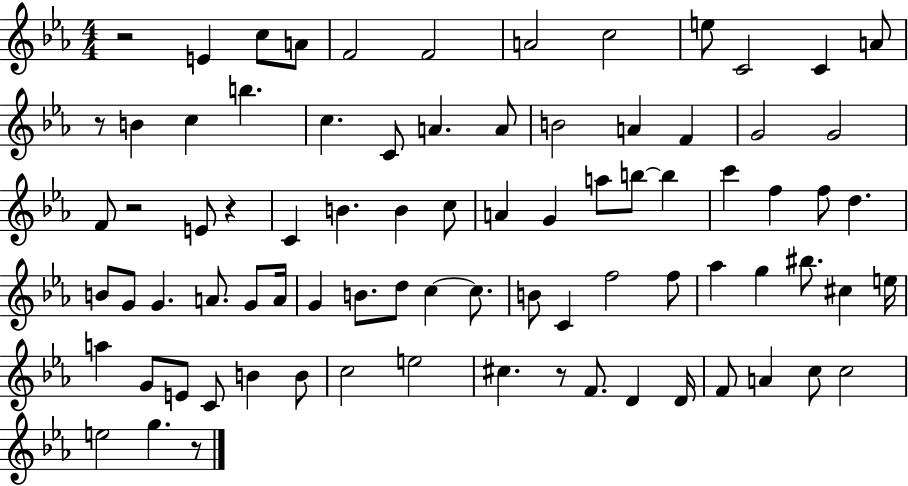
{
  \clef treble
  \numericTimeSignature
  \time 4/4
  \key ees \major
  r2 e'4 c''8 a'8 | f'2 f'2 | a'2 c''2 | e''8 c'2 c'4 a'8 | \break r8 b'4 c''4 b''4. | c''4. c'8 a'4. a'8 | b'2 a'4 f'4 | g'2 g'2 | \break f'8 r2 e'8 r4 | c'4 b'4. b'4 c''8 | a'4 g'4 a''8 b''8~ b''4 | c'''4 f''4 f''8 d''4. | \break b'8 g'8 g'4. a'8. g'8 a'16 | g'4 b'8. d''8 c''4~ c''8. | b'8 c'4 f''2 f''8 | aes''4 g''4 bis''8. cis''4 e''16 | \break a''4 g'8 e'8 c'8 b'4 b'8 | c''2 e''2 | cis''4. r8 f'8. d'4 d'16 | f'8 a'4 c''8 c''2 | \break e''2 g''4. r8 | \bar "|."
}